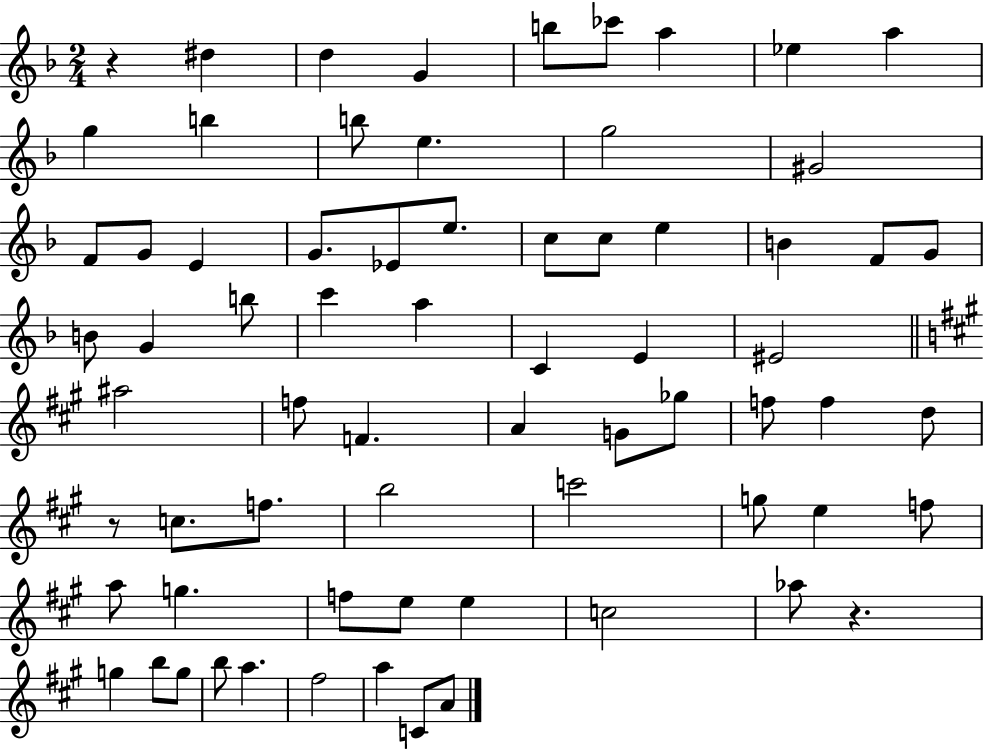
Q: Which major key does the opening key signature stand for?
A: F major